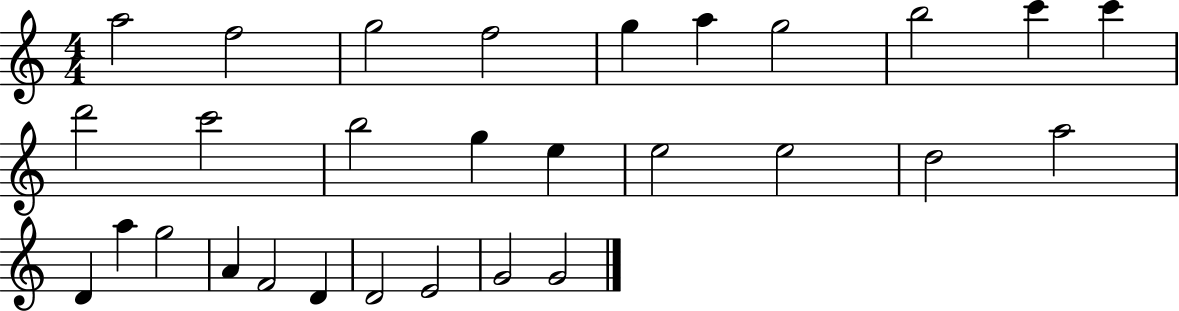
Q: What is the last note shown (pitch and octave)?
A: G4